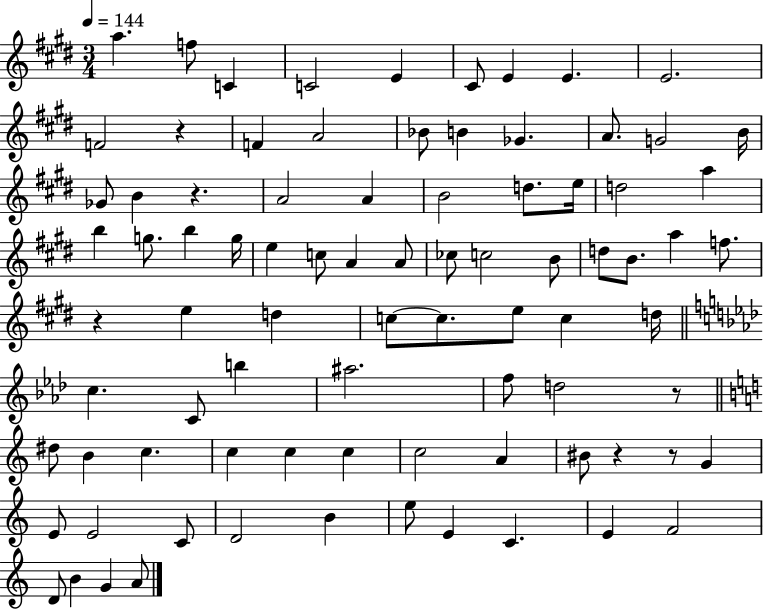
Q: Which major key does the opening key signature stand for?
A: E major